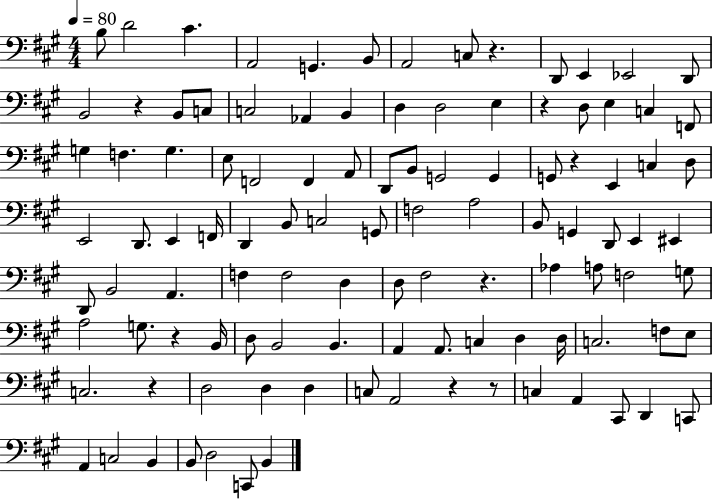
{
  \clef bass
  \numericTimeSignature
  \time 4/4
  \key a \major
  \tempo 4 = 80
  b8 d'2 cis'4. | a,2 g,4. b,8 | a,2 c8 r4. | d,8 e,4 ees,2 d,8 | \break b,2 r4 b,8 c8 | c2 aes,4 b,4 | d4 d2 e4 | r4 d8 e4 c4 f,8 | \break g4 f4. g4. | e8 f,2 f,4 a,8 | d,8 b,8 g,2 g,4 | g,8 r4 e,4 c4 d8 | \break e,2 d,8. e,4 f,16 | d,4 b,8 c2 g,8 | f2 a2 | b,8 g,4 d,8 e,4 eis,4 | \break d,8 b,2 a,4. | f4 f2 d4 | d8 fis2 r4. | aes4 a8 f2 g8 | \break a2 g8. r4 b,16 | d8 b,2 b,4. | a,4 a,8. c4 d4 d16 | c2. f8 e8 | \break c2. r4 | d2 d4 d4 | c8 a,2 r4 r8 | c4 a,4 cis,8 d,4 c,8 | \break a,4 c2 b,4 | b,8 d2 c,8 b,4 | \bar "|."
}